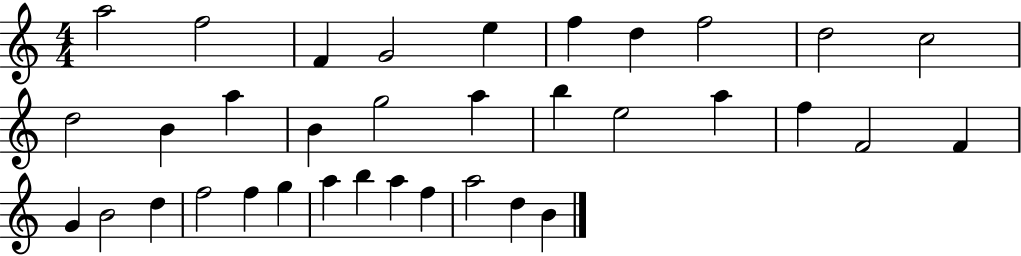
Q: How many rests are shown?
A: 0